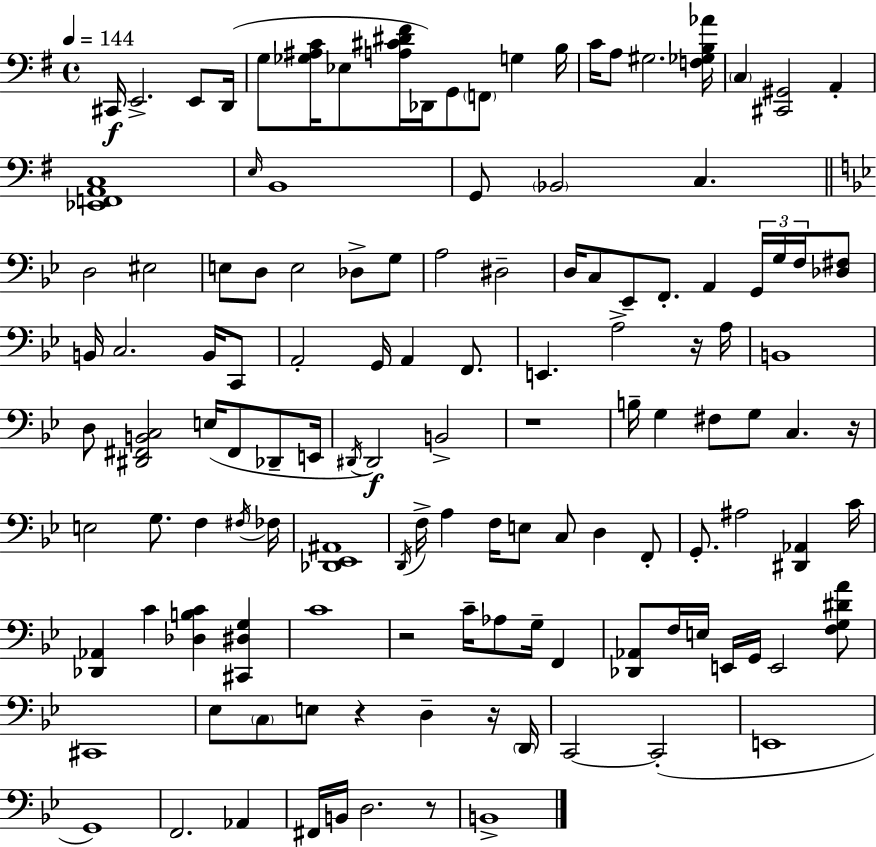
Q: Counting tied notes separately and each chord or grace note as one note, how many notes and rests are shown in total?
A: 127